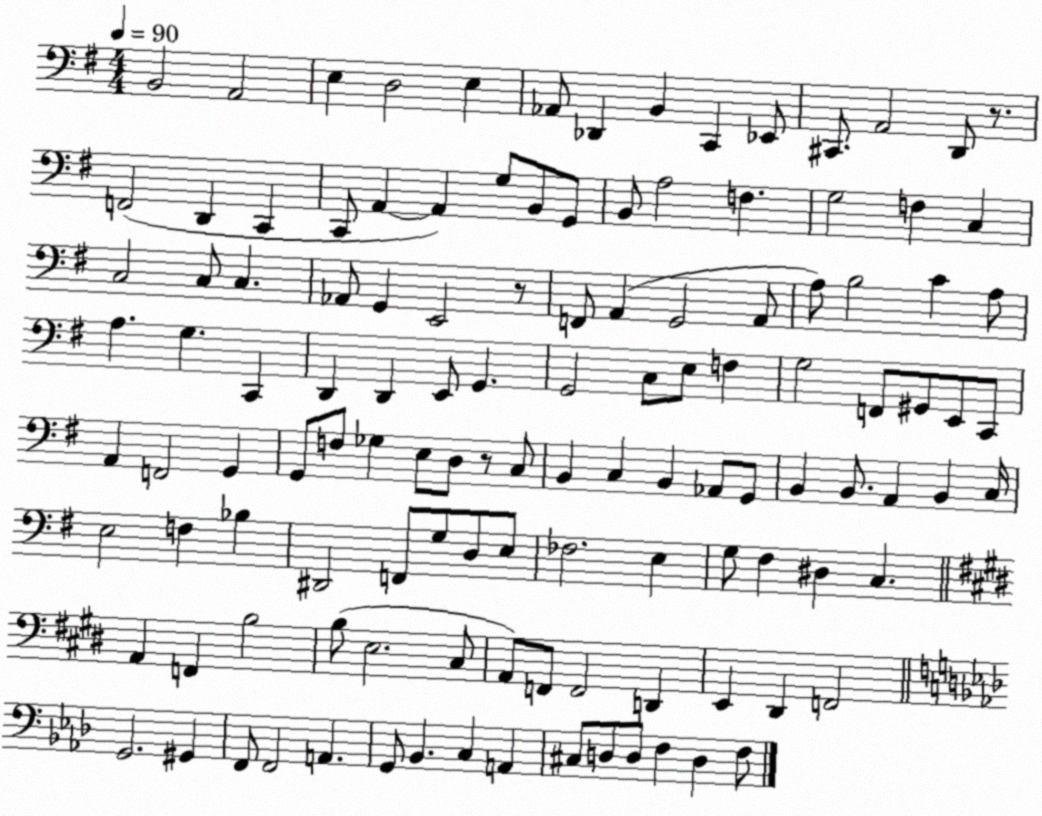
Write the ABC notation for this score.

X:1
T:
M:4/4
L:1/8
Q:1/4=90
K:G clef=bass
B,,4 A,,4 | E,2 D,4 E,2 | _A,, _D,,2 B,,2 C,,2 _E,, | ^C,,3/2 A,,4 D,, z3/2 |
(=F,,4 D,,2 C,,2 | C,, A,,2- A,,2) G, B,, G,, | B,, A,4 =F,3 | G,4 =F,2 C,2 |
C,4 C, C,3 | _A,, G,,2 E,,4 z | =F,, (A,,2 G,,4 A,, | A,) B,4 C2 A, |
A,3 G,3 C,,2 | D,,2 D,,2 E,, G,,3 | G,,4 C, E, =F,2 | G,4 =F,, ^G,, E,, C,, |
A,,2 =F,,4 G,,2 | G,, =F, _G,2 E, D, z C, | B,,2 C,2 B,,2 _A,, G,, | B,,2 B,,3/2 A,,2 B,,2 C,/2 |
E,4 =F,2 _B,2 | ^D,,4 =F,, G, =D, E, | _F,6 E,2 | G, F,2 ^D,2 C,3 ||
K:E clef=bass
A,,2 =F,,2 B,4 | (B, E,6 C, | A,,) =F,, =F,,4 =D,,2 | E,,2 D,,2 =F,,4 ||
K:Ab clef=bass
G,,6 ^G,,2 | F,, F,,4 =A,,3 | G,, B,,3 C,2 =A,,2 | ^C, =D, =D, F,2 =D,2 F, |]